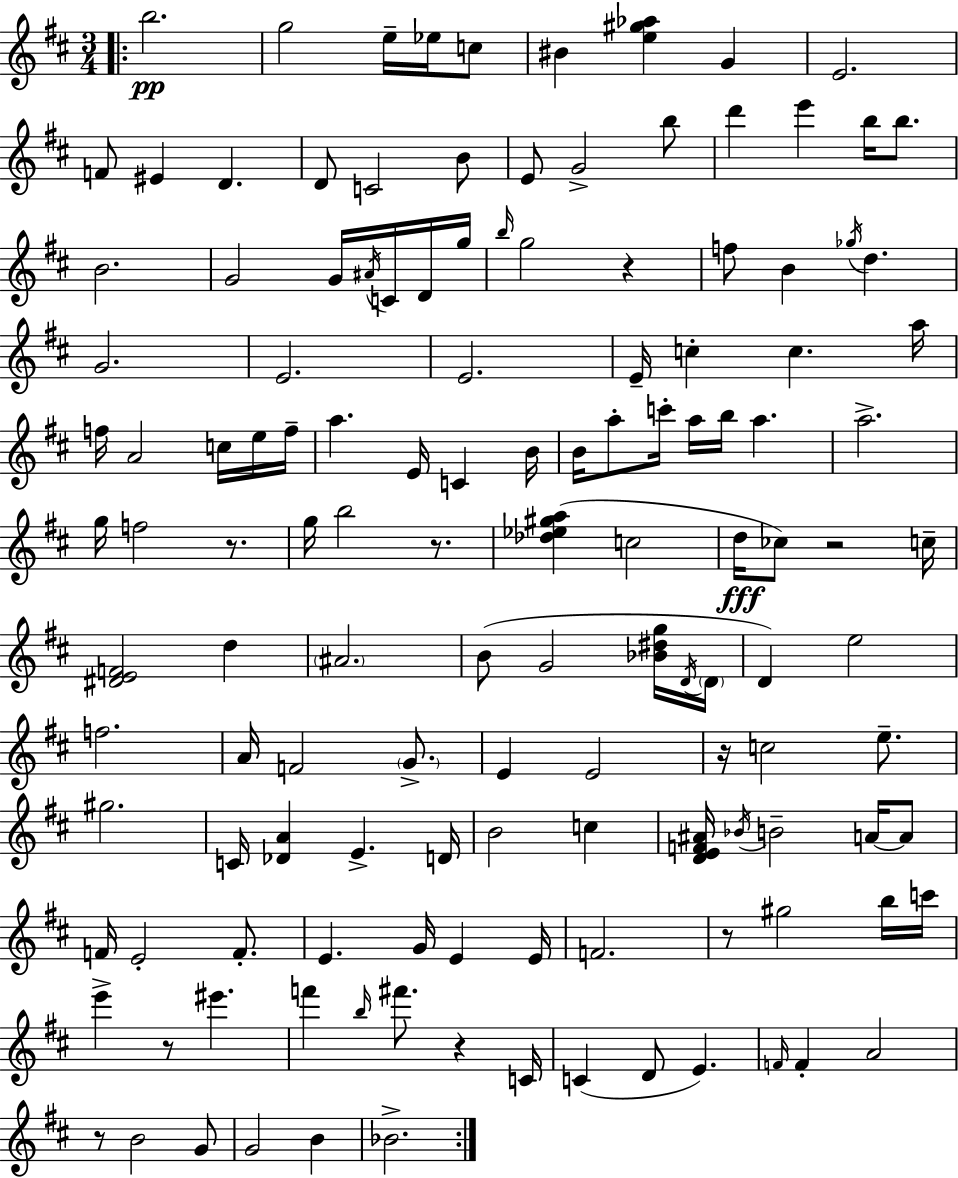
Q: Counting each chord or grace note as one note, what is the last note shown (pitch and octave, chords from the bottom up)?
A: Bb4